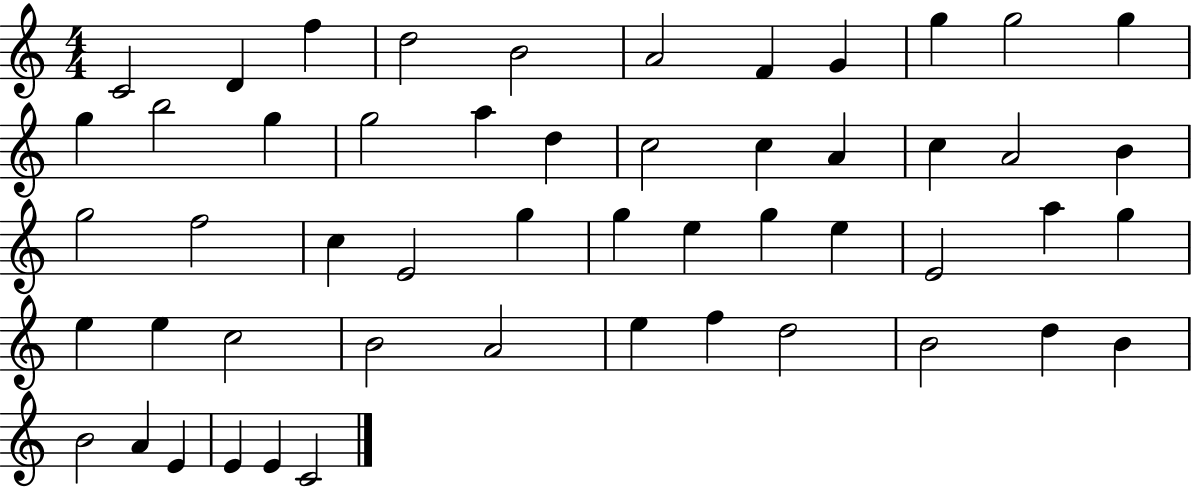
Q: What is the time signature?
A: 4/4